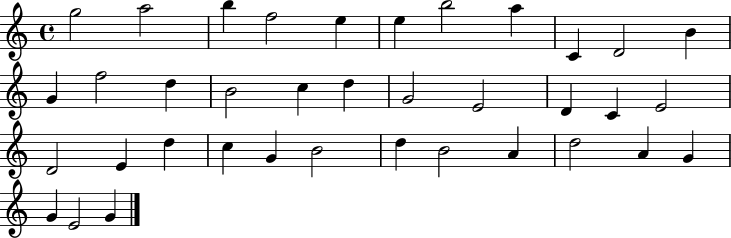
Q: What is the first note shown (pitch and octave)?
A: G5